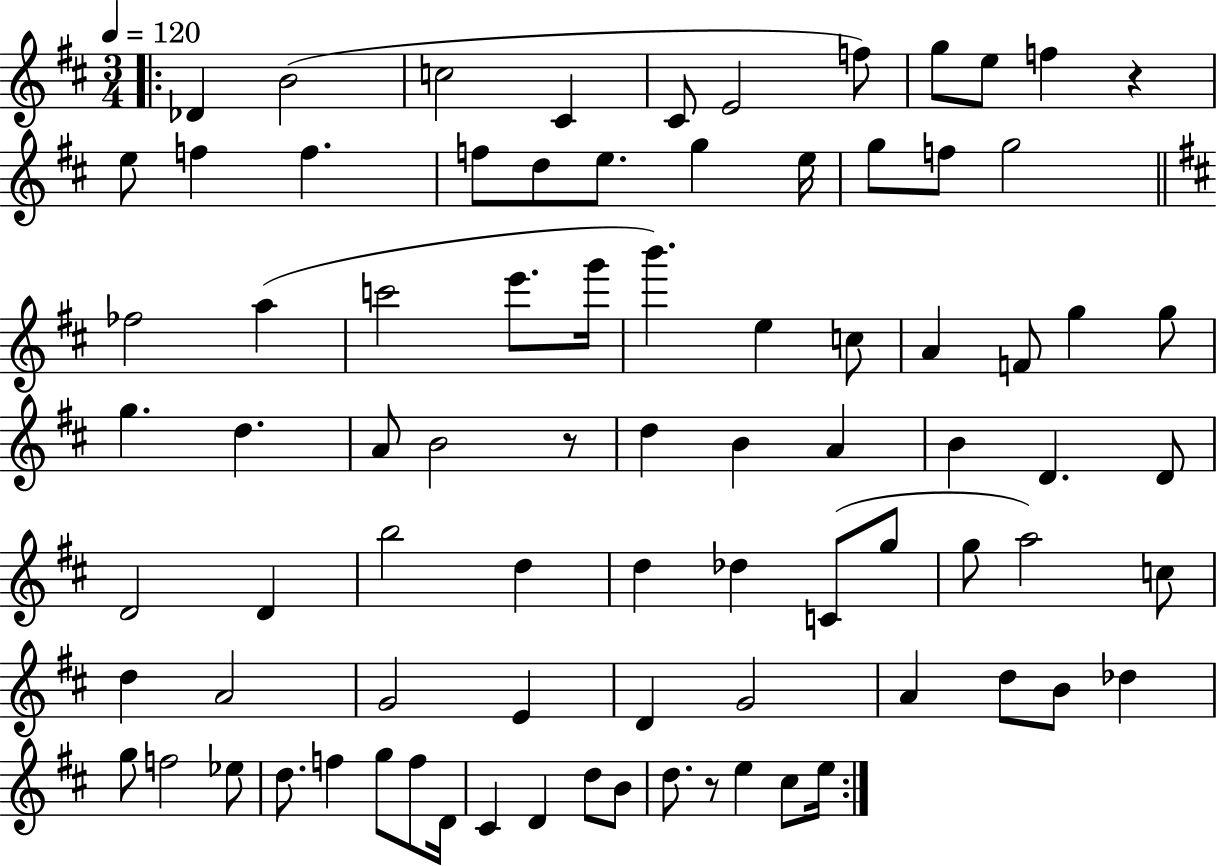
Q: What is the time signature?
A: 3/4